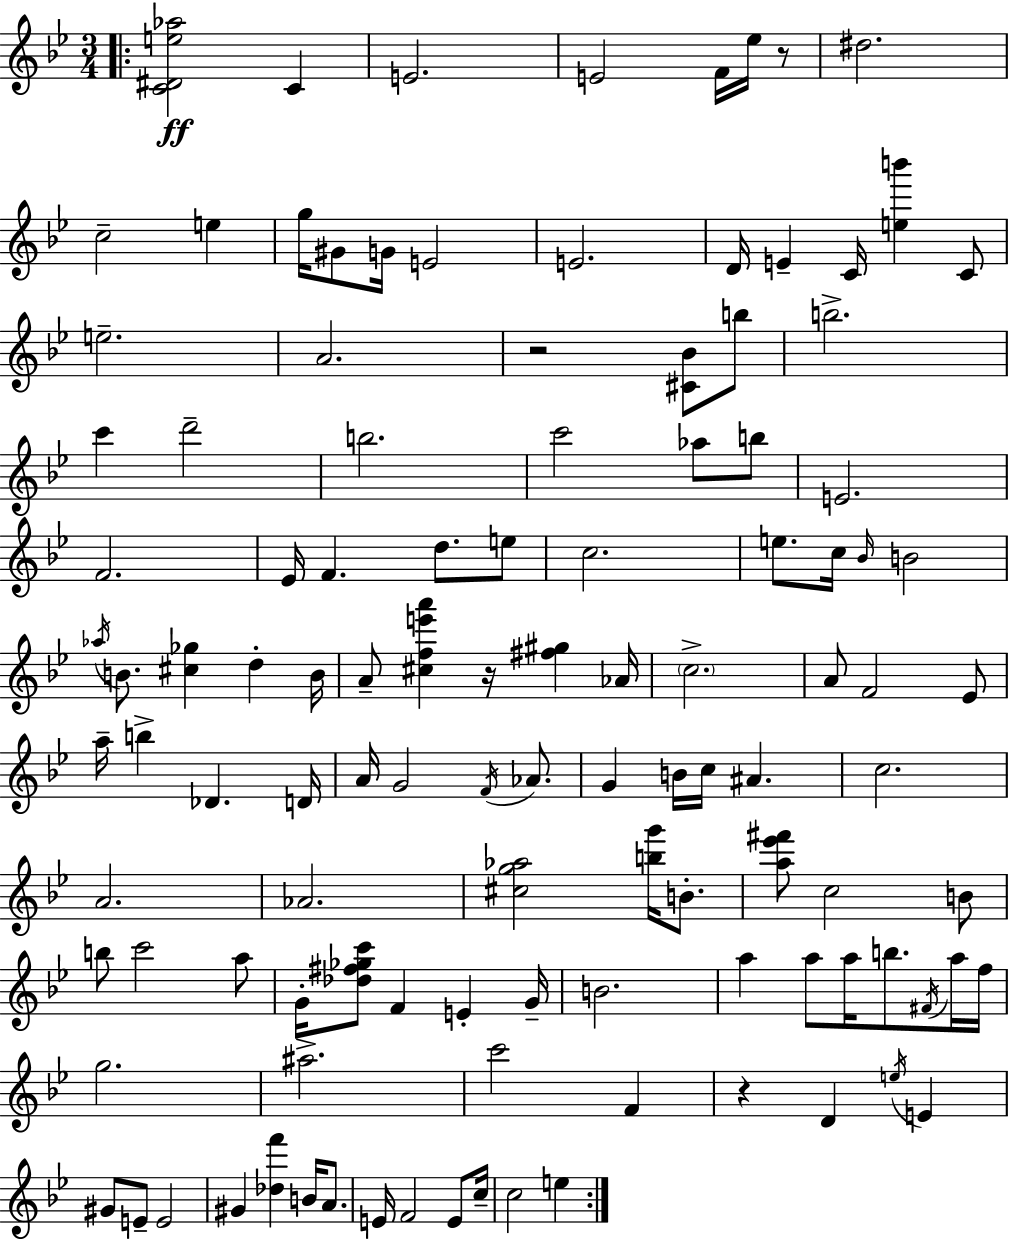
[C4,D#4,E5,Ab5]/h C4/q E4/h. E4/h F4/s Eb5/s R/e D#5/h. C5/h E5/q G5/s G#4/e G4/s E4/h E4/h. D4/s E4/q C4/s [E5,B6]/q C4/e E5/h. A4/h. R/h [C#4,Bb4]/e B5/e B5/h. C6/q D6/h B5/h. C6/h Ab5/e B5/e E4/h. F4/h. Eb4/s F4/q. D5/e. E5/e C5/h. E5/e. C5/s {Bb4/s} B4/h {Ab5/s} B4/e. [C#5,Gb5]/q D5/q B4/s A4/e [C#5,F5,E6,A6]/q R/s [F#5,G#5]/q Ab4/s C5/h. A4/e F4/h Eb4/e A5/s B5/q Db4/q. D4/s A4/s G4/h {F4/s} Ab4/e. G4/q B4/s C5/s A#4/q. C5/h. A4/h. Ab4/h. [C#5,G5,Ab5]/h [B5,G6]/s B4/e. [A5,Eb6,F#6]/e C5/h B4/e B5/e C6/h A5/e G4/s [Db5,F#5,Gb5,C6]/e F4/q E4/q G4/s B4/h. A5/q A5/e A5/s B5/e. {F#4/s} A5/s F5/s G5/h. A#5/h. C6/h F4/q R/q D4/q {E5/s} E4/q G#4/e E4/e E4/h G#4/q [Db5,F6]/q B4/s A4/e. E4/s F4/h E4/e C5/s C5/h E5/q